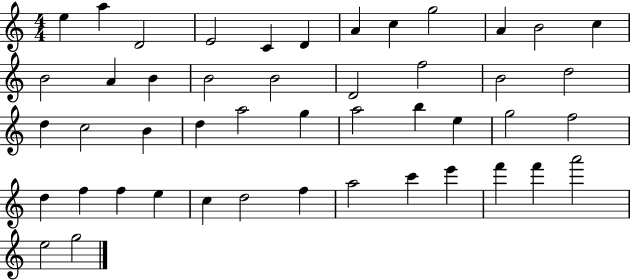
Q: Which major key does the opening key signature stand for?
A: C major